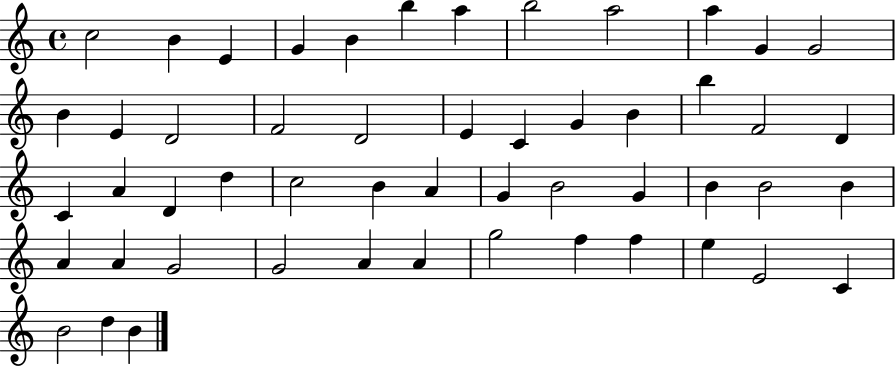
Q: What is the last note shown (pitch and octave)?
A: B4